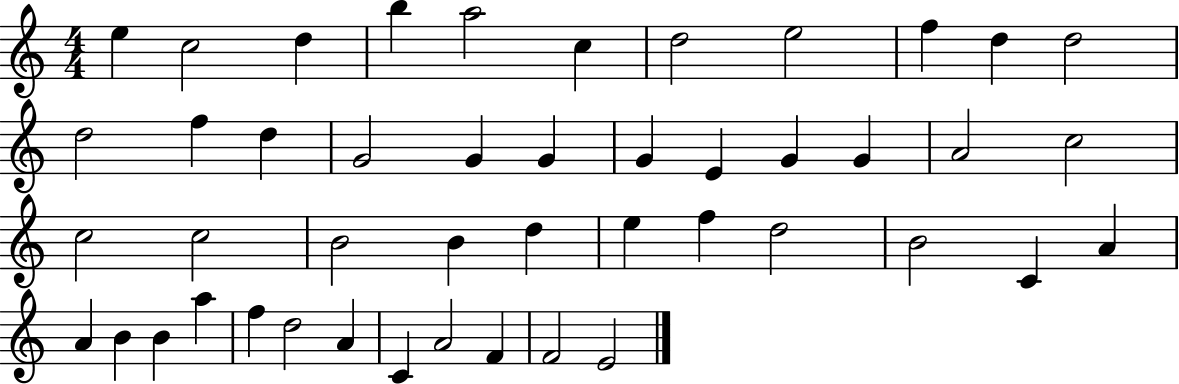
{
  \clef treble
  \numericTimeSignature
  \time 4/4
  \key c \major
  e''4 c''2 d''4 | b''4 a''2 c''4 | d''2 e''2 | f''4 d''4 d''2 | \break d''2 f''4 d''4 | g'2 g'4 g'4 | g'4 e'4 g'4 g'4 | a'2 c''2 | \break c''2 c''2 | b'2 b'4 d''4 | e''4 f''4 d''2 | b'2 c'4 a'4 | \break a'4 b'4 b'4 a''4 | f''4 d''2 a'4 | c'4 a'2 f'4 | f'2 e'2 | \break \bar "|."
}